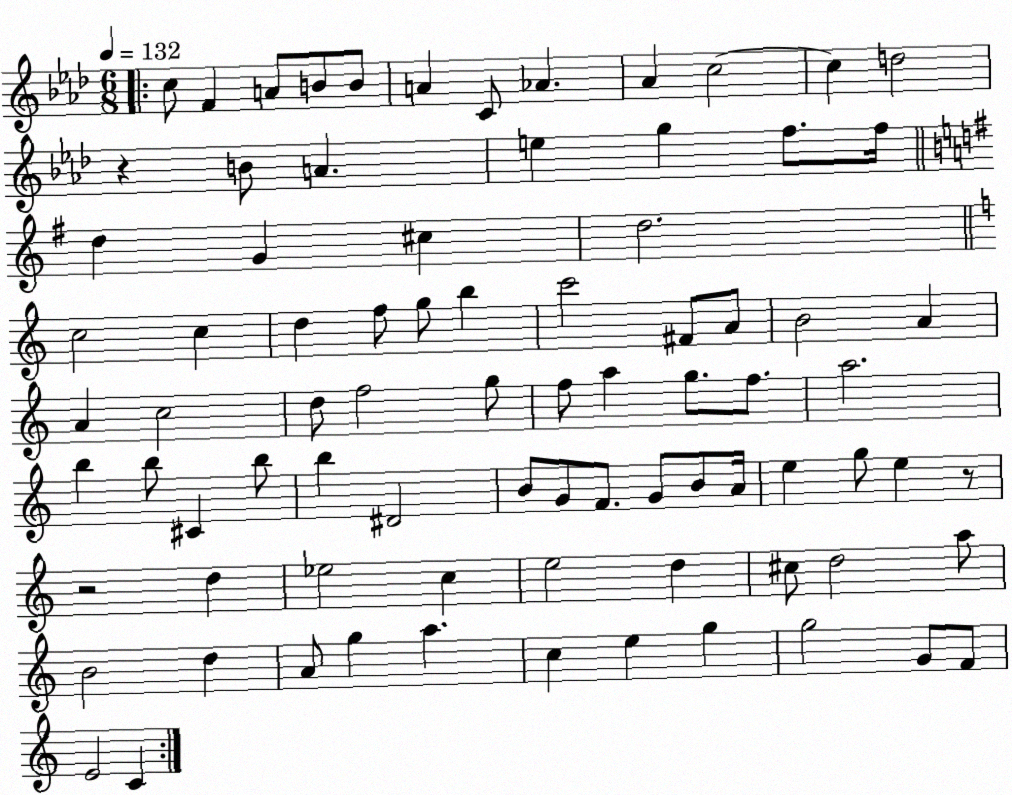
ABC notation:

X:1
T:
M:6/8
L:1/8
Q:1/4=132
K:Ab
|: c F2 =A =B =B | =A2 C _A3 | A2 c4- | c2 =d4 |
z2 =B =A3 | =e2 g2 f3/2 f/2 ||
K:G
d2 G2 ^c2 | d6 ||
K:C
c4 c2 | d2 f g b2 | c'4 ^F A | B4 A2 |
A2 c4 | d f4 g | f a2 g3/2 f3/2 | a6 |
b2 b ^C2 b | b2 ^D4 | B G F3/2 G B A/2 | e2 g e2 z |
z4 d2 | _e4 c2 | e4 d2 | ^c d4 a |
B4 d2 | A g2 a3 | c2 e2 g2 | g4 G F |
E4 C2 :|